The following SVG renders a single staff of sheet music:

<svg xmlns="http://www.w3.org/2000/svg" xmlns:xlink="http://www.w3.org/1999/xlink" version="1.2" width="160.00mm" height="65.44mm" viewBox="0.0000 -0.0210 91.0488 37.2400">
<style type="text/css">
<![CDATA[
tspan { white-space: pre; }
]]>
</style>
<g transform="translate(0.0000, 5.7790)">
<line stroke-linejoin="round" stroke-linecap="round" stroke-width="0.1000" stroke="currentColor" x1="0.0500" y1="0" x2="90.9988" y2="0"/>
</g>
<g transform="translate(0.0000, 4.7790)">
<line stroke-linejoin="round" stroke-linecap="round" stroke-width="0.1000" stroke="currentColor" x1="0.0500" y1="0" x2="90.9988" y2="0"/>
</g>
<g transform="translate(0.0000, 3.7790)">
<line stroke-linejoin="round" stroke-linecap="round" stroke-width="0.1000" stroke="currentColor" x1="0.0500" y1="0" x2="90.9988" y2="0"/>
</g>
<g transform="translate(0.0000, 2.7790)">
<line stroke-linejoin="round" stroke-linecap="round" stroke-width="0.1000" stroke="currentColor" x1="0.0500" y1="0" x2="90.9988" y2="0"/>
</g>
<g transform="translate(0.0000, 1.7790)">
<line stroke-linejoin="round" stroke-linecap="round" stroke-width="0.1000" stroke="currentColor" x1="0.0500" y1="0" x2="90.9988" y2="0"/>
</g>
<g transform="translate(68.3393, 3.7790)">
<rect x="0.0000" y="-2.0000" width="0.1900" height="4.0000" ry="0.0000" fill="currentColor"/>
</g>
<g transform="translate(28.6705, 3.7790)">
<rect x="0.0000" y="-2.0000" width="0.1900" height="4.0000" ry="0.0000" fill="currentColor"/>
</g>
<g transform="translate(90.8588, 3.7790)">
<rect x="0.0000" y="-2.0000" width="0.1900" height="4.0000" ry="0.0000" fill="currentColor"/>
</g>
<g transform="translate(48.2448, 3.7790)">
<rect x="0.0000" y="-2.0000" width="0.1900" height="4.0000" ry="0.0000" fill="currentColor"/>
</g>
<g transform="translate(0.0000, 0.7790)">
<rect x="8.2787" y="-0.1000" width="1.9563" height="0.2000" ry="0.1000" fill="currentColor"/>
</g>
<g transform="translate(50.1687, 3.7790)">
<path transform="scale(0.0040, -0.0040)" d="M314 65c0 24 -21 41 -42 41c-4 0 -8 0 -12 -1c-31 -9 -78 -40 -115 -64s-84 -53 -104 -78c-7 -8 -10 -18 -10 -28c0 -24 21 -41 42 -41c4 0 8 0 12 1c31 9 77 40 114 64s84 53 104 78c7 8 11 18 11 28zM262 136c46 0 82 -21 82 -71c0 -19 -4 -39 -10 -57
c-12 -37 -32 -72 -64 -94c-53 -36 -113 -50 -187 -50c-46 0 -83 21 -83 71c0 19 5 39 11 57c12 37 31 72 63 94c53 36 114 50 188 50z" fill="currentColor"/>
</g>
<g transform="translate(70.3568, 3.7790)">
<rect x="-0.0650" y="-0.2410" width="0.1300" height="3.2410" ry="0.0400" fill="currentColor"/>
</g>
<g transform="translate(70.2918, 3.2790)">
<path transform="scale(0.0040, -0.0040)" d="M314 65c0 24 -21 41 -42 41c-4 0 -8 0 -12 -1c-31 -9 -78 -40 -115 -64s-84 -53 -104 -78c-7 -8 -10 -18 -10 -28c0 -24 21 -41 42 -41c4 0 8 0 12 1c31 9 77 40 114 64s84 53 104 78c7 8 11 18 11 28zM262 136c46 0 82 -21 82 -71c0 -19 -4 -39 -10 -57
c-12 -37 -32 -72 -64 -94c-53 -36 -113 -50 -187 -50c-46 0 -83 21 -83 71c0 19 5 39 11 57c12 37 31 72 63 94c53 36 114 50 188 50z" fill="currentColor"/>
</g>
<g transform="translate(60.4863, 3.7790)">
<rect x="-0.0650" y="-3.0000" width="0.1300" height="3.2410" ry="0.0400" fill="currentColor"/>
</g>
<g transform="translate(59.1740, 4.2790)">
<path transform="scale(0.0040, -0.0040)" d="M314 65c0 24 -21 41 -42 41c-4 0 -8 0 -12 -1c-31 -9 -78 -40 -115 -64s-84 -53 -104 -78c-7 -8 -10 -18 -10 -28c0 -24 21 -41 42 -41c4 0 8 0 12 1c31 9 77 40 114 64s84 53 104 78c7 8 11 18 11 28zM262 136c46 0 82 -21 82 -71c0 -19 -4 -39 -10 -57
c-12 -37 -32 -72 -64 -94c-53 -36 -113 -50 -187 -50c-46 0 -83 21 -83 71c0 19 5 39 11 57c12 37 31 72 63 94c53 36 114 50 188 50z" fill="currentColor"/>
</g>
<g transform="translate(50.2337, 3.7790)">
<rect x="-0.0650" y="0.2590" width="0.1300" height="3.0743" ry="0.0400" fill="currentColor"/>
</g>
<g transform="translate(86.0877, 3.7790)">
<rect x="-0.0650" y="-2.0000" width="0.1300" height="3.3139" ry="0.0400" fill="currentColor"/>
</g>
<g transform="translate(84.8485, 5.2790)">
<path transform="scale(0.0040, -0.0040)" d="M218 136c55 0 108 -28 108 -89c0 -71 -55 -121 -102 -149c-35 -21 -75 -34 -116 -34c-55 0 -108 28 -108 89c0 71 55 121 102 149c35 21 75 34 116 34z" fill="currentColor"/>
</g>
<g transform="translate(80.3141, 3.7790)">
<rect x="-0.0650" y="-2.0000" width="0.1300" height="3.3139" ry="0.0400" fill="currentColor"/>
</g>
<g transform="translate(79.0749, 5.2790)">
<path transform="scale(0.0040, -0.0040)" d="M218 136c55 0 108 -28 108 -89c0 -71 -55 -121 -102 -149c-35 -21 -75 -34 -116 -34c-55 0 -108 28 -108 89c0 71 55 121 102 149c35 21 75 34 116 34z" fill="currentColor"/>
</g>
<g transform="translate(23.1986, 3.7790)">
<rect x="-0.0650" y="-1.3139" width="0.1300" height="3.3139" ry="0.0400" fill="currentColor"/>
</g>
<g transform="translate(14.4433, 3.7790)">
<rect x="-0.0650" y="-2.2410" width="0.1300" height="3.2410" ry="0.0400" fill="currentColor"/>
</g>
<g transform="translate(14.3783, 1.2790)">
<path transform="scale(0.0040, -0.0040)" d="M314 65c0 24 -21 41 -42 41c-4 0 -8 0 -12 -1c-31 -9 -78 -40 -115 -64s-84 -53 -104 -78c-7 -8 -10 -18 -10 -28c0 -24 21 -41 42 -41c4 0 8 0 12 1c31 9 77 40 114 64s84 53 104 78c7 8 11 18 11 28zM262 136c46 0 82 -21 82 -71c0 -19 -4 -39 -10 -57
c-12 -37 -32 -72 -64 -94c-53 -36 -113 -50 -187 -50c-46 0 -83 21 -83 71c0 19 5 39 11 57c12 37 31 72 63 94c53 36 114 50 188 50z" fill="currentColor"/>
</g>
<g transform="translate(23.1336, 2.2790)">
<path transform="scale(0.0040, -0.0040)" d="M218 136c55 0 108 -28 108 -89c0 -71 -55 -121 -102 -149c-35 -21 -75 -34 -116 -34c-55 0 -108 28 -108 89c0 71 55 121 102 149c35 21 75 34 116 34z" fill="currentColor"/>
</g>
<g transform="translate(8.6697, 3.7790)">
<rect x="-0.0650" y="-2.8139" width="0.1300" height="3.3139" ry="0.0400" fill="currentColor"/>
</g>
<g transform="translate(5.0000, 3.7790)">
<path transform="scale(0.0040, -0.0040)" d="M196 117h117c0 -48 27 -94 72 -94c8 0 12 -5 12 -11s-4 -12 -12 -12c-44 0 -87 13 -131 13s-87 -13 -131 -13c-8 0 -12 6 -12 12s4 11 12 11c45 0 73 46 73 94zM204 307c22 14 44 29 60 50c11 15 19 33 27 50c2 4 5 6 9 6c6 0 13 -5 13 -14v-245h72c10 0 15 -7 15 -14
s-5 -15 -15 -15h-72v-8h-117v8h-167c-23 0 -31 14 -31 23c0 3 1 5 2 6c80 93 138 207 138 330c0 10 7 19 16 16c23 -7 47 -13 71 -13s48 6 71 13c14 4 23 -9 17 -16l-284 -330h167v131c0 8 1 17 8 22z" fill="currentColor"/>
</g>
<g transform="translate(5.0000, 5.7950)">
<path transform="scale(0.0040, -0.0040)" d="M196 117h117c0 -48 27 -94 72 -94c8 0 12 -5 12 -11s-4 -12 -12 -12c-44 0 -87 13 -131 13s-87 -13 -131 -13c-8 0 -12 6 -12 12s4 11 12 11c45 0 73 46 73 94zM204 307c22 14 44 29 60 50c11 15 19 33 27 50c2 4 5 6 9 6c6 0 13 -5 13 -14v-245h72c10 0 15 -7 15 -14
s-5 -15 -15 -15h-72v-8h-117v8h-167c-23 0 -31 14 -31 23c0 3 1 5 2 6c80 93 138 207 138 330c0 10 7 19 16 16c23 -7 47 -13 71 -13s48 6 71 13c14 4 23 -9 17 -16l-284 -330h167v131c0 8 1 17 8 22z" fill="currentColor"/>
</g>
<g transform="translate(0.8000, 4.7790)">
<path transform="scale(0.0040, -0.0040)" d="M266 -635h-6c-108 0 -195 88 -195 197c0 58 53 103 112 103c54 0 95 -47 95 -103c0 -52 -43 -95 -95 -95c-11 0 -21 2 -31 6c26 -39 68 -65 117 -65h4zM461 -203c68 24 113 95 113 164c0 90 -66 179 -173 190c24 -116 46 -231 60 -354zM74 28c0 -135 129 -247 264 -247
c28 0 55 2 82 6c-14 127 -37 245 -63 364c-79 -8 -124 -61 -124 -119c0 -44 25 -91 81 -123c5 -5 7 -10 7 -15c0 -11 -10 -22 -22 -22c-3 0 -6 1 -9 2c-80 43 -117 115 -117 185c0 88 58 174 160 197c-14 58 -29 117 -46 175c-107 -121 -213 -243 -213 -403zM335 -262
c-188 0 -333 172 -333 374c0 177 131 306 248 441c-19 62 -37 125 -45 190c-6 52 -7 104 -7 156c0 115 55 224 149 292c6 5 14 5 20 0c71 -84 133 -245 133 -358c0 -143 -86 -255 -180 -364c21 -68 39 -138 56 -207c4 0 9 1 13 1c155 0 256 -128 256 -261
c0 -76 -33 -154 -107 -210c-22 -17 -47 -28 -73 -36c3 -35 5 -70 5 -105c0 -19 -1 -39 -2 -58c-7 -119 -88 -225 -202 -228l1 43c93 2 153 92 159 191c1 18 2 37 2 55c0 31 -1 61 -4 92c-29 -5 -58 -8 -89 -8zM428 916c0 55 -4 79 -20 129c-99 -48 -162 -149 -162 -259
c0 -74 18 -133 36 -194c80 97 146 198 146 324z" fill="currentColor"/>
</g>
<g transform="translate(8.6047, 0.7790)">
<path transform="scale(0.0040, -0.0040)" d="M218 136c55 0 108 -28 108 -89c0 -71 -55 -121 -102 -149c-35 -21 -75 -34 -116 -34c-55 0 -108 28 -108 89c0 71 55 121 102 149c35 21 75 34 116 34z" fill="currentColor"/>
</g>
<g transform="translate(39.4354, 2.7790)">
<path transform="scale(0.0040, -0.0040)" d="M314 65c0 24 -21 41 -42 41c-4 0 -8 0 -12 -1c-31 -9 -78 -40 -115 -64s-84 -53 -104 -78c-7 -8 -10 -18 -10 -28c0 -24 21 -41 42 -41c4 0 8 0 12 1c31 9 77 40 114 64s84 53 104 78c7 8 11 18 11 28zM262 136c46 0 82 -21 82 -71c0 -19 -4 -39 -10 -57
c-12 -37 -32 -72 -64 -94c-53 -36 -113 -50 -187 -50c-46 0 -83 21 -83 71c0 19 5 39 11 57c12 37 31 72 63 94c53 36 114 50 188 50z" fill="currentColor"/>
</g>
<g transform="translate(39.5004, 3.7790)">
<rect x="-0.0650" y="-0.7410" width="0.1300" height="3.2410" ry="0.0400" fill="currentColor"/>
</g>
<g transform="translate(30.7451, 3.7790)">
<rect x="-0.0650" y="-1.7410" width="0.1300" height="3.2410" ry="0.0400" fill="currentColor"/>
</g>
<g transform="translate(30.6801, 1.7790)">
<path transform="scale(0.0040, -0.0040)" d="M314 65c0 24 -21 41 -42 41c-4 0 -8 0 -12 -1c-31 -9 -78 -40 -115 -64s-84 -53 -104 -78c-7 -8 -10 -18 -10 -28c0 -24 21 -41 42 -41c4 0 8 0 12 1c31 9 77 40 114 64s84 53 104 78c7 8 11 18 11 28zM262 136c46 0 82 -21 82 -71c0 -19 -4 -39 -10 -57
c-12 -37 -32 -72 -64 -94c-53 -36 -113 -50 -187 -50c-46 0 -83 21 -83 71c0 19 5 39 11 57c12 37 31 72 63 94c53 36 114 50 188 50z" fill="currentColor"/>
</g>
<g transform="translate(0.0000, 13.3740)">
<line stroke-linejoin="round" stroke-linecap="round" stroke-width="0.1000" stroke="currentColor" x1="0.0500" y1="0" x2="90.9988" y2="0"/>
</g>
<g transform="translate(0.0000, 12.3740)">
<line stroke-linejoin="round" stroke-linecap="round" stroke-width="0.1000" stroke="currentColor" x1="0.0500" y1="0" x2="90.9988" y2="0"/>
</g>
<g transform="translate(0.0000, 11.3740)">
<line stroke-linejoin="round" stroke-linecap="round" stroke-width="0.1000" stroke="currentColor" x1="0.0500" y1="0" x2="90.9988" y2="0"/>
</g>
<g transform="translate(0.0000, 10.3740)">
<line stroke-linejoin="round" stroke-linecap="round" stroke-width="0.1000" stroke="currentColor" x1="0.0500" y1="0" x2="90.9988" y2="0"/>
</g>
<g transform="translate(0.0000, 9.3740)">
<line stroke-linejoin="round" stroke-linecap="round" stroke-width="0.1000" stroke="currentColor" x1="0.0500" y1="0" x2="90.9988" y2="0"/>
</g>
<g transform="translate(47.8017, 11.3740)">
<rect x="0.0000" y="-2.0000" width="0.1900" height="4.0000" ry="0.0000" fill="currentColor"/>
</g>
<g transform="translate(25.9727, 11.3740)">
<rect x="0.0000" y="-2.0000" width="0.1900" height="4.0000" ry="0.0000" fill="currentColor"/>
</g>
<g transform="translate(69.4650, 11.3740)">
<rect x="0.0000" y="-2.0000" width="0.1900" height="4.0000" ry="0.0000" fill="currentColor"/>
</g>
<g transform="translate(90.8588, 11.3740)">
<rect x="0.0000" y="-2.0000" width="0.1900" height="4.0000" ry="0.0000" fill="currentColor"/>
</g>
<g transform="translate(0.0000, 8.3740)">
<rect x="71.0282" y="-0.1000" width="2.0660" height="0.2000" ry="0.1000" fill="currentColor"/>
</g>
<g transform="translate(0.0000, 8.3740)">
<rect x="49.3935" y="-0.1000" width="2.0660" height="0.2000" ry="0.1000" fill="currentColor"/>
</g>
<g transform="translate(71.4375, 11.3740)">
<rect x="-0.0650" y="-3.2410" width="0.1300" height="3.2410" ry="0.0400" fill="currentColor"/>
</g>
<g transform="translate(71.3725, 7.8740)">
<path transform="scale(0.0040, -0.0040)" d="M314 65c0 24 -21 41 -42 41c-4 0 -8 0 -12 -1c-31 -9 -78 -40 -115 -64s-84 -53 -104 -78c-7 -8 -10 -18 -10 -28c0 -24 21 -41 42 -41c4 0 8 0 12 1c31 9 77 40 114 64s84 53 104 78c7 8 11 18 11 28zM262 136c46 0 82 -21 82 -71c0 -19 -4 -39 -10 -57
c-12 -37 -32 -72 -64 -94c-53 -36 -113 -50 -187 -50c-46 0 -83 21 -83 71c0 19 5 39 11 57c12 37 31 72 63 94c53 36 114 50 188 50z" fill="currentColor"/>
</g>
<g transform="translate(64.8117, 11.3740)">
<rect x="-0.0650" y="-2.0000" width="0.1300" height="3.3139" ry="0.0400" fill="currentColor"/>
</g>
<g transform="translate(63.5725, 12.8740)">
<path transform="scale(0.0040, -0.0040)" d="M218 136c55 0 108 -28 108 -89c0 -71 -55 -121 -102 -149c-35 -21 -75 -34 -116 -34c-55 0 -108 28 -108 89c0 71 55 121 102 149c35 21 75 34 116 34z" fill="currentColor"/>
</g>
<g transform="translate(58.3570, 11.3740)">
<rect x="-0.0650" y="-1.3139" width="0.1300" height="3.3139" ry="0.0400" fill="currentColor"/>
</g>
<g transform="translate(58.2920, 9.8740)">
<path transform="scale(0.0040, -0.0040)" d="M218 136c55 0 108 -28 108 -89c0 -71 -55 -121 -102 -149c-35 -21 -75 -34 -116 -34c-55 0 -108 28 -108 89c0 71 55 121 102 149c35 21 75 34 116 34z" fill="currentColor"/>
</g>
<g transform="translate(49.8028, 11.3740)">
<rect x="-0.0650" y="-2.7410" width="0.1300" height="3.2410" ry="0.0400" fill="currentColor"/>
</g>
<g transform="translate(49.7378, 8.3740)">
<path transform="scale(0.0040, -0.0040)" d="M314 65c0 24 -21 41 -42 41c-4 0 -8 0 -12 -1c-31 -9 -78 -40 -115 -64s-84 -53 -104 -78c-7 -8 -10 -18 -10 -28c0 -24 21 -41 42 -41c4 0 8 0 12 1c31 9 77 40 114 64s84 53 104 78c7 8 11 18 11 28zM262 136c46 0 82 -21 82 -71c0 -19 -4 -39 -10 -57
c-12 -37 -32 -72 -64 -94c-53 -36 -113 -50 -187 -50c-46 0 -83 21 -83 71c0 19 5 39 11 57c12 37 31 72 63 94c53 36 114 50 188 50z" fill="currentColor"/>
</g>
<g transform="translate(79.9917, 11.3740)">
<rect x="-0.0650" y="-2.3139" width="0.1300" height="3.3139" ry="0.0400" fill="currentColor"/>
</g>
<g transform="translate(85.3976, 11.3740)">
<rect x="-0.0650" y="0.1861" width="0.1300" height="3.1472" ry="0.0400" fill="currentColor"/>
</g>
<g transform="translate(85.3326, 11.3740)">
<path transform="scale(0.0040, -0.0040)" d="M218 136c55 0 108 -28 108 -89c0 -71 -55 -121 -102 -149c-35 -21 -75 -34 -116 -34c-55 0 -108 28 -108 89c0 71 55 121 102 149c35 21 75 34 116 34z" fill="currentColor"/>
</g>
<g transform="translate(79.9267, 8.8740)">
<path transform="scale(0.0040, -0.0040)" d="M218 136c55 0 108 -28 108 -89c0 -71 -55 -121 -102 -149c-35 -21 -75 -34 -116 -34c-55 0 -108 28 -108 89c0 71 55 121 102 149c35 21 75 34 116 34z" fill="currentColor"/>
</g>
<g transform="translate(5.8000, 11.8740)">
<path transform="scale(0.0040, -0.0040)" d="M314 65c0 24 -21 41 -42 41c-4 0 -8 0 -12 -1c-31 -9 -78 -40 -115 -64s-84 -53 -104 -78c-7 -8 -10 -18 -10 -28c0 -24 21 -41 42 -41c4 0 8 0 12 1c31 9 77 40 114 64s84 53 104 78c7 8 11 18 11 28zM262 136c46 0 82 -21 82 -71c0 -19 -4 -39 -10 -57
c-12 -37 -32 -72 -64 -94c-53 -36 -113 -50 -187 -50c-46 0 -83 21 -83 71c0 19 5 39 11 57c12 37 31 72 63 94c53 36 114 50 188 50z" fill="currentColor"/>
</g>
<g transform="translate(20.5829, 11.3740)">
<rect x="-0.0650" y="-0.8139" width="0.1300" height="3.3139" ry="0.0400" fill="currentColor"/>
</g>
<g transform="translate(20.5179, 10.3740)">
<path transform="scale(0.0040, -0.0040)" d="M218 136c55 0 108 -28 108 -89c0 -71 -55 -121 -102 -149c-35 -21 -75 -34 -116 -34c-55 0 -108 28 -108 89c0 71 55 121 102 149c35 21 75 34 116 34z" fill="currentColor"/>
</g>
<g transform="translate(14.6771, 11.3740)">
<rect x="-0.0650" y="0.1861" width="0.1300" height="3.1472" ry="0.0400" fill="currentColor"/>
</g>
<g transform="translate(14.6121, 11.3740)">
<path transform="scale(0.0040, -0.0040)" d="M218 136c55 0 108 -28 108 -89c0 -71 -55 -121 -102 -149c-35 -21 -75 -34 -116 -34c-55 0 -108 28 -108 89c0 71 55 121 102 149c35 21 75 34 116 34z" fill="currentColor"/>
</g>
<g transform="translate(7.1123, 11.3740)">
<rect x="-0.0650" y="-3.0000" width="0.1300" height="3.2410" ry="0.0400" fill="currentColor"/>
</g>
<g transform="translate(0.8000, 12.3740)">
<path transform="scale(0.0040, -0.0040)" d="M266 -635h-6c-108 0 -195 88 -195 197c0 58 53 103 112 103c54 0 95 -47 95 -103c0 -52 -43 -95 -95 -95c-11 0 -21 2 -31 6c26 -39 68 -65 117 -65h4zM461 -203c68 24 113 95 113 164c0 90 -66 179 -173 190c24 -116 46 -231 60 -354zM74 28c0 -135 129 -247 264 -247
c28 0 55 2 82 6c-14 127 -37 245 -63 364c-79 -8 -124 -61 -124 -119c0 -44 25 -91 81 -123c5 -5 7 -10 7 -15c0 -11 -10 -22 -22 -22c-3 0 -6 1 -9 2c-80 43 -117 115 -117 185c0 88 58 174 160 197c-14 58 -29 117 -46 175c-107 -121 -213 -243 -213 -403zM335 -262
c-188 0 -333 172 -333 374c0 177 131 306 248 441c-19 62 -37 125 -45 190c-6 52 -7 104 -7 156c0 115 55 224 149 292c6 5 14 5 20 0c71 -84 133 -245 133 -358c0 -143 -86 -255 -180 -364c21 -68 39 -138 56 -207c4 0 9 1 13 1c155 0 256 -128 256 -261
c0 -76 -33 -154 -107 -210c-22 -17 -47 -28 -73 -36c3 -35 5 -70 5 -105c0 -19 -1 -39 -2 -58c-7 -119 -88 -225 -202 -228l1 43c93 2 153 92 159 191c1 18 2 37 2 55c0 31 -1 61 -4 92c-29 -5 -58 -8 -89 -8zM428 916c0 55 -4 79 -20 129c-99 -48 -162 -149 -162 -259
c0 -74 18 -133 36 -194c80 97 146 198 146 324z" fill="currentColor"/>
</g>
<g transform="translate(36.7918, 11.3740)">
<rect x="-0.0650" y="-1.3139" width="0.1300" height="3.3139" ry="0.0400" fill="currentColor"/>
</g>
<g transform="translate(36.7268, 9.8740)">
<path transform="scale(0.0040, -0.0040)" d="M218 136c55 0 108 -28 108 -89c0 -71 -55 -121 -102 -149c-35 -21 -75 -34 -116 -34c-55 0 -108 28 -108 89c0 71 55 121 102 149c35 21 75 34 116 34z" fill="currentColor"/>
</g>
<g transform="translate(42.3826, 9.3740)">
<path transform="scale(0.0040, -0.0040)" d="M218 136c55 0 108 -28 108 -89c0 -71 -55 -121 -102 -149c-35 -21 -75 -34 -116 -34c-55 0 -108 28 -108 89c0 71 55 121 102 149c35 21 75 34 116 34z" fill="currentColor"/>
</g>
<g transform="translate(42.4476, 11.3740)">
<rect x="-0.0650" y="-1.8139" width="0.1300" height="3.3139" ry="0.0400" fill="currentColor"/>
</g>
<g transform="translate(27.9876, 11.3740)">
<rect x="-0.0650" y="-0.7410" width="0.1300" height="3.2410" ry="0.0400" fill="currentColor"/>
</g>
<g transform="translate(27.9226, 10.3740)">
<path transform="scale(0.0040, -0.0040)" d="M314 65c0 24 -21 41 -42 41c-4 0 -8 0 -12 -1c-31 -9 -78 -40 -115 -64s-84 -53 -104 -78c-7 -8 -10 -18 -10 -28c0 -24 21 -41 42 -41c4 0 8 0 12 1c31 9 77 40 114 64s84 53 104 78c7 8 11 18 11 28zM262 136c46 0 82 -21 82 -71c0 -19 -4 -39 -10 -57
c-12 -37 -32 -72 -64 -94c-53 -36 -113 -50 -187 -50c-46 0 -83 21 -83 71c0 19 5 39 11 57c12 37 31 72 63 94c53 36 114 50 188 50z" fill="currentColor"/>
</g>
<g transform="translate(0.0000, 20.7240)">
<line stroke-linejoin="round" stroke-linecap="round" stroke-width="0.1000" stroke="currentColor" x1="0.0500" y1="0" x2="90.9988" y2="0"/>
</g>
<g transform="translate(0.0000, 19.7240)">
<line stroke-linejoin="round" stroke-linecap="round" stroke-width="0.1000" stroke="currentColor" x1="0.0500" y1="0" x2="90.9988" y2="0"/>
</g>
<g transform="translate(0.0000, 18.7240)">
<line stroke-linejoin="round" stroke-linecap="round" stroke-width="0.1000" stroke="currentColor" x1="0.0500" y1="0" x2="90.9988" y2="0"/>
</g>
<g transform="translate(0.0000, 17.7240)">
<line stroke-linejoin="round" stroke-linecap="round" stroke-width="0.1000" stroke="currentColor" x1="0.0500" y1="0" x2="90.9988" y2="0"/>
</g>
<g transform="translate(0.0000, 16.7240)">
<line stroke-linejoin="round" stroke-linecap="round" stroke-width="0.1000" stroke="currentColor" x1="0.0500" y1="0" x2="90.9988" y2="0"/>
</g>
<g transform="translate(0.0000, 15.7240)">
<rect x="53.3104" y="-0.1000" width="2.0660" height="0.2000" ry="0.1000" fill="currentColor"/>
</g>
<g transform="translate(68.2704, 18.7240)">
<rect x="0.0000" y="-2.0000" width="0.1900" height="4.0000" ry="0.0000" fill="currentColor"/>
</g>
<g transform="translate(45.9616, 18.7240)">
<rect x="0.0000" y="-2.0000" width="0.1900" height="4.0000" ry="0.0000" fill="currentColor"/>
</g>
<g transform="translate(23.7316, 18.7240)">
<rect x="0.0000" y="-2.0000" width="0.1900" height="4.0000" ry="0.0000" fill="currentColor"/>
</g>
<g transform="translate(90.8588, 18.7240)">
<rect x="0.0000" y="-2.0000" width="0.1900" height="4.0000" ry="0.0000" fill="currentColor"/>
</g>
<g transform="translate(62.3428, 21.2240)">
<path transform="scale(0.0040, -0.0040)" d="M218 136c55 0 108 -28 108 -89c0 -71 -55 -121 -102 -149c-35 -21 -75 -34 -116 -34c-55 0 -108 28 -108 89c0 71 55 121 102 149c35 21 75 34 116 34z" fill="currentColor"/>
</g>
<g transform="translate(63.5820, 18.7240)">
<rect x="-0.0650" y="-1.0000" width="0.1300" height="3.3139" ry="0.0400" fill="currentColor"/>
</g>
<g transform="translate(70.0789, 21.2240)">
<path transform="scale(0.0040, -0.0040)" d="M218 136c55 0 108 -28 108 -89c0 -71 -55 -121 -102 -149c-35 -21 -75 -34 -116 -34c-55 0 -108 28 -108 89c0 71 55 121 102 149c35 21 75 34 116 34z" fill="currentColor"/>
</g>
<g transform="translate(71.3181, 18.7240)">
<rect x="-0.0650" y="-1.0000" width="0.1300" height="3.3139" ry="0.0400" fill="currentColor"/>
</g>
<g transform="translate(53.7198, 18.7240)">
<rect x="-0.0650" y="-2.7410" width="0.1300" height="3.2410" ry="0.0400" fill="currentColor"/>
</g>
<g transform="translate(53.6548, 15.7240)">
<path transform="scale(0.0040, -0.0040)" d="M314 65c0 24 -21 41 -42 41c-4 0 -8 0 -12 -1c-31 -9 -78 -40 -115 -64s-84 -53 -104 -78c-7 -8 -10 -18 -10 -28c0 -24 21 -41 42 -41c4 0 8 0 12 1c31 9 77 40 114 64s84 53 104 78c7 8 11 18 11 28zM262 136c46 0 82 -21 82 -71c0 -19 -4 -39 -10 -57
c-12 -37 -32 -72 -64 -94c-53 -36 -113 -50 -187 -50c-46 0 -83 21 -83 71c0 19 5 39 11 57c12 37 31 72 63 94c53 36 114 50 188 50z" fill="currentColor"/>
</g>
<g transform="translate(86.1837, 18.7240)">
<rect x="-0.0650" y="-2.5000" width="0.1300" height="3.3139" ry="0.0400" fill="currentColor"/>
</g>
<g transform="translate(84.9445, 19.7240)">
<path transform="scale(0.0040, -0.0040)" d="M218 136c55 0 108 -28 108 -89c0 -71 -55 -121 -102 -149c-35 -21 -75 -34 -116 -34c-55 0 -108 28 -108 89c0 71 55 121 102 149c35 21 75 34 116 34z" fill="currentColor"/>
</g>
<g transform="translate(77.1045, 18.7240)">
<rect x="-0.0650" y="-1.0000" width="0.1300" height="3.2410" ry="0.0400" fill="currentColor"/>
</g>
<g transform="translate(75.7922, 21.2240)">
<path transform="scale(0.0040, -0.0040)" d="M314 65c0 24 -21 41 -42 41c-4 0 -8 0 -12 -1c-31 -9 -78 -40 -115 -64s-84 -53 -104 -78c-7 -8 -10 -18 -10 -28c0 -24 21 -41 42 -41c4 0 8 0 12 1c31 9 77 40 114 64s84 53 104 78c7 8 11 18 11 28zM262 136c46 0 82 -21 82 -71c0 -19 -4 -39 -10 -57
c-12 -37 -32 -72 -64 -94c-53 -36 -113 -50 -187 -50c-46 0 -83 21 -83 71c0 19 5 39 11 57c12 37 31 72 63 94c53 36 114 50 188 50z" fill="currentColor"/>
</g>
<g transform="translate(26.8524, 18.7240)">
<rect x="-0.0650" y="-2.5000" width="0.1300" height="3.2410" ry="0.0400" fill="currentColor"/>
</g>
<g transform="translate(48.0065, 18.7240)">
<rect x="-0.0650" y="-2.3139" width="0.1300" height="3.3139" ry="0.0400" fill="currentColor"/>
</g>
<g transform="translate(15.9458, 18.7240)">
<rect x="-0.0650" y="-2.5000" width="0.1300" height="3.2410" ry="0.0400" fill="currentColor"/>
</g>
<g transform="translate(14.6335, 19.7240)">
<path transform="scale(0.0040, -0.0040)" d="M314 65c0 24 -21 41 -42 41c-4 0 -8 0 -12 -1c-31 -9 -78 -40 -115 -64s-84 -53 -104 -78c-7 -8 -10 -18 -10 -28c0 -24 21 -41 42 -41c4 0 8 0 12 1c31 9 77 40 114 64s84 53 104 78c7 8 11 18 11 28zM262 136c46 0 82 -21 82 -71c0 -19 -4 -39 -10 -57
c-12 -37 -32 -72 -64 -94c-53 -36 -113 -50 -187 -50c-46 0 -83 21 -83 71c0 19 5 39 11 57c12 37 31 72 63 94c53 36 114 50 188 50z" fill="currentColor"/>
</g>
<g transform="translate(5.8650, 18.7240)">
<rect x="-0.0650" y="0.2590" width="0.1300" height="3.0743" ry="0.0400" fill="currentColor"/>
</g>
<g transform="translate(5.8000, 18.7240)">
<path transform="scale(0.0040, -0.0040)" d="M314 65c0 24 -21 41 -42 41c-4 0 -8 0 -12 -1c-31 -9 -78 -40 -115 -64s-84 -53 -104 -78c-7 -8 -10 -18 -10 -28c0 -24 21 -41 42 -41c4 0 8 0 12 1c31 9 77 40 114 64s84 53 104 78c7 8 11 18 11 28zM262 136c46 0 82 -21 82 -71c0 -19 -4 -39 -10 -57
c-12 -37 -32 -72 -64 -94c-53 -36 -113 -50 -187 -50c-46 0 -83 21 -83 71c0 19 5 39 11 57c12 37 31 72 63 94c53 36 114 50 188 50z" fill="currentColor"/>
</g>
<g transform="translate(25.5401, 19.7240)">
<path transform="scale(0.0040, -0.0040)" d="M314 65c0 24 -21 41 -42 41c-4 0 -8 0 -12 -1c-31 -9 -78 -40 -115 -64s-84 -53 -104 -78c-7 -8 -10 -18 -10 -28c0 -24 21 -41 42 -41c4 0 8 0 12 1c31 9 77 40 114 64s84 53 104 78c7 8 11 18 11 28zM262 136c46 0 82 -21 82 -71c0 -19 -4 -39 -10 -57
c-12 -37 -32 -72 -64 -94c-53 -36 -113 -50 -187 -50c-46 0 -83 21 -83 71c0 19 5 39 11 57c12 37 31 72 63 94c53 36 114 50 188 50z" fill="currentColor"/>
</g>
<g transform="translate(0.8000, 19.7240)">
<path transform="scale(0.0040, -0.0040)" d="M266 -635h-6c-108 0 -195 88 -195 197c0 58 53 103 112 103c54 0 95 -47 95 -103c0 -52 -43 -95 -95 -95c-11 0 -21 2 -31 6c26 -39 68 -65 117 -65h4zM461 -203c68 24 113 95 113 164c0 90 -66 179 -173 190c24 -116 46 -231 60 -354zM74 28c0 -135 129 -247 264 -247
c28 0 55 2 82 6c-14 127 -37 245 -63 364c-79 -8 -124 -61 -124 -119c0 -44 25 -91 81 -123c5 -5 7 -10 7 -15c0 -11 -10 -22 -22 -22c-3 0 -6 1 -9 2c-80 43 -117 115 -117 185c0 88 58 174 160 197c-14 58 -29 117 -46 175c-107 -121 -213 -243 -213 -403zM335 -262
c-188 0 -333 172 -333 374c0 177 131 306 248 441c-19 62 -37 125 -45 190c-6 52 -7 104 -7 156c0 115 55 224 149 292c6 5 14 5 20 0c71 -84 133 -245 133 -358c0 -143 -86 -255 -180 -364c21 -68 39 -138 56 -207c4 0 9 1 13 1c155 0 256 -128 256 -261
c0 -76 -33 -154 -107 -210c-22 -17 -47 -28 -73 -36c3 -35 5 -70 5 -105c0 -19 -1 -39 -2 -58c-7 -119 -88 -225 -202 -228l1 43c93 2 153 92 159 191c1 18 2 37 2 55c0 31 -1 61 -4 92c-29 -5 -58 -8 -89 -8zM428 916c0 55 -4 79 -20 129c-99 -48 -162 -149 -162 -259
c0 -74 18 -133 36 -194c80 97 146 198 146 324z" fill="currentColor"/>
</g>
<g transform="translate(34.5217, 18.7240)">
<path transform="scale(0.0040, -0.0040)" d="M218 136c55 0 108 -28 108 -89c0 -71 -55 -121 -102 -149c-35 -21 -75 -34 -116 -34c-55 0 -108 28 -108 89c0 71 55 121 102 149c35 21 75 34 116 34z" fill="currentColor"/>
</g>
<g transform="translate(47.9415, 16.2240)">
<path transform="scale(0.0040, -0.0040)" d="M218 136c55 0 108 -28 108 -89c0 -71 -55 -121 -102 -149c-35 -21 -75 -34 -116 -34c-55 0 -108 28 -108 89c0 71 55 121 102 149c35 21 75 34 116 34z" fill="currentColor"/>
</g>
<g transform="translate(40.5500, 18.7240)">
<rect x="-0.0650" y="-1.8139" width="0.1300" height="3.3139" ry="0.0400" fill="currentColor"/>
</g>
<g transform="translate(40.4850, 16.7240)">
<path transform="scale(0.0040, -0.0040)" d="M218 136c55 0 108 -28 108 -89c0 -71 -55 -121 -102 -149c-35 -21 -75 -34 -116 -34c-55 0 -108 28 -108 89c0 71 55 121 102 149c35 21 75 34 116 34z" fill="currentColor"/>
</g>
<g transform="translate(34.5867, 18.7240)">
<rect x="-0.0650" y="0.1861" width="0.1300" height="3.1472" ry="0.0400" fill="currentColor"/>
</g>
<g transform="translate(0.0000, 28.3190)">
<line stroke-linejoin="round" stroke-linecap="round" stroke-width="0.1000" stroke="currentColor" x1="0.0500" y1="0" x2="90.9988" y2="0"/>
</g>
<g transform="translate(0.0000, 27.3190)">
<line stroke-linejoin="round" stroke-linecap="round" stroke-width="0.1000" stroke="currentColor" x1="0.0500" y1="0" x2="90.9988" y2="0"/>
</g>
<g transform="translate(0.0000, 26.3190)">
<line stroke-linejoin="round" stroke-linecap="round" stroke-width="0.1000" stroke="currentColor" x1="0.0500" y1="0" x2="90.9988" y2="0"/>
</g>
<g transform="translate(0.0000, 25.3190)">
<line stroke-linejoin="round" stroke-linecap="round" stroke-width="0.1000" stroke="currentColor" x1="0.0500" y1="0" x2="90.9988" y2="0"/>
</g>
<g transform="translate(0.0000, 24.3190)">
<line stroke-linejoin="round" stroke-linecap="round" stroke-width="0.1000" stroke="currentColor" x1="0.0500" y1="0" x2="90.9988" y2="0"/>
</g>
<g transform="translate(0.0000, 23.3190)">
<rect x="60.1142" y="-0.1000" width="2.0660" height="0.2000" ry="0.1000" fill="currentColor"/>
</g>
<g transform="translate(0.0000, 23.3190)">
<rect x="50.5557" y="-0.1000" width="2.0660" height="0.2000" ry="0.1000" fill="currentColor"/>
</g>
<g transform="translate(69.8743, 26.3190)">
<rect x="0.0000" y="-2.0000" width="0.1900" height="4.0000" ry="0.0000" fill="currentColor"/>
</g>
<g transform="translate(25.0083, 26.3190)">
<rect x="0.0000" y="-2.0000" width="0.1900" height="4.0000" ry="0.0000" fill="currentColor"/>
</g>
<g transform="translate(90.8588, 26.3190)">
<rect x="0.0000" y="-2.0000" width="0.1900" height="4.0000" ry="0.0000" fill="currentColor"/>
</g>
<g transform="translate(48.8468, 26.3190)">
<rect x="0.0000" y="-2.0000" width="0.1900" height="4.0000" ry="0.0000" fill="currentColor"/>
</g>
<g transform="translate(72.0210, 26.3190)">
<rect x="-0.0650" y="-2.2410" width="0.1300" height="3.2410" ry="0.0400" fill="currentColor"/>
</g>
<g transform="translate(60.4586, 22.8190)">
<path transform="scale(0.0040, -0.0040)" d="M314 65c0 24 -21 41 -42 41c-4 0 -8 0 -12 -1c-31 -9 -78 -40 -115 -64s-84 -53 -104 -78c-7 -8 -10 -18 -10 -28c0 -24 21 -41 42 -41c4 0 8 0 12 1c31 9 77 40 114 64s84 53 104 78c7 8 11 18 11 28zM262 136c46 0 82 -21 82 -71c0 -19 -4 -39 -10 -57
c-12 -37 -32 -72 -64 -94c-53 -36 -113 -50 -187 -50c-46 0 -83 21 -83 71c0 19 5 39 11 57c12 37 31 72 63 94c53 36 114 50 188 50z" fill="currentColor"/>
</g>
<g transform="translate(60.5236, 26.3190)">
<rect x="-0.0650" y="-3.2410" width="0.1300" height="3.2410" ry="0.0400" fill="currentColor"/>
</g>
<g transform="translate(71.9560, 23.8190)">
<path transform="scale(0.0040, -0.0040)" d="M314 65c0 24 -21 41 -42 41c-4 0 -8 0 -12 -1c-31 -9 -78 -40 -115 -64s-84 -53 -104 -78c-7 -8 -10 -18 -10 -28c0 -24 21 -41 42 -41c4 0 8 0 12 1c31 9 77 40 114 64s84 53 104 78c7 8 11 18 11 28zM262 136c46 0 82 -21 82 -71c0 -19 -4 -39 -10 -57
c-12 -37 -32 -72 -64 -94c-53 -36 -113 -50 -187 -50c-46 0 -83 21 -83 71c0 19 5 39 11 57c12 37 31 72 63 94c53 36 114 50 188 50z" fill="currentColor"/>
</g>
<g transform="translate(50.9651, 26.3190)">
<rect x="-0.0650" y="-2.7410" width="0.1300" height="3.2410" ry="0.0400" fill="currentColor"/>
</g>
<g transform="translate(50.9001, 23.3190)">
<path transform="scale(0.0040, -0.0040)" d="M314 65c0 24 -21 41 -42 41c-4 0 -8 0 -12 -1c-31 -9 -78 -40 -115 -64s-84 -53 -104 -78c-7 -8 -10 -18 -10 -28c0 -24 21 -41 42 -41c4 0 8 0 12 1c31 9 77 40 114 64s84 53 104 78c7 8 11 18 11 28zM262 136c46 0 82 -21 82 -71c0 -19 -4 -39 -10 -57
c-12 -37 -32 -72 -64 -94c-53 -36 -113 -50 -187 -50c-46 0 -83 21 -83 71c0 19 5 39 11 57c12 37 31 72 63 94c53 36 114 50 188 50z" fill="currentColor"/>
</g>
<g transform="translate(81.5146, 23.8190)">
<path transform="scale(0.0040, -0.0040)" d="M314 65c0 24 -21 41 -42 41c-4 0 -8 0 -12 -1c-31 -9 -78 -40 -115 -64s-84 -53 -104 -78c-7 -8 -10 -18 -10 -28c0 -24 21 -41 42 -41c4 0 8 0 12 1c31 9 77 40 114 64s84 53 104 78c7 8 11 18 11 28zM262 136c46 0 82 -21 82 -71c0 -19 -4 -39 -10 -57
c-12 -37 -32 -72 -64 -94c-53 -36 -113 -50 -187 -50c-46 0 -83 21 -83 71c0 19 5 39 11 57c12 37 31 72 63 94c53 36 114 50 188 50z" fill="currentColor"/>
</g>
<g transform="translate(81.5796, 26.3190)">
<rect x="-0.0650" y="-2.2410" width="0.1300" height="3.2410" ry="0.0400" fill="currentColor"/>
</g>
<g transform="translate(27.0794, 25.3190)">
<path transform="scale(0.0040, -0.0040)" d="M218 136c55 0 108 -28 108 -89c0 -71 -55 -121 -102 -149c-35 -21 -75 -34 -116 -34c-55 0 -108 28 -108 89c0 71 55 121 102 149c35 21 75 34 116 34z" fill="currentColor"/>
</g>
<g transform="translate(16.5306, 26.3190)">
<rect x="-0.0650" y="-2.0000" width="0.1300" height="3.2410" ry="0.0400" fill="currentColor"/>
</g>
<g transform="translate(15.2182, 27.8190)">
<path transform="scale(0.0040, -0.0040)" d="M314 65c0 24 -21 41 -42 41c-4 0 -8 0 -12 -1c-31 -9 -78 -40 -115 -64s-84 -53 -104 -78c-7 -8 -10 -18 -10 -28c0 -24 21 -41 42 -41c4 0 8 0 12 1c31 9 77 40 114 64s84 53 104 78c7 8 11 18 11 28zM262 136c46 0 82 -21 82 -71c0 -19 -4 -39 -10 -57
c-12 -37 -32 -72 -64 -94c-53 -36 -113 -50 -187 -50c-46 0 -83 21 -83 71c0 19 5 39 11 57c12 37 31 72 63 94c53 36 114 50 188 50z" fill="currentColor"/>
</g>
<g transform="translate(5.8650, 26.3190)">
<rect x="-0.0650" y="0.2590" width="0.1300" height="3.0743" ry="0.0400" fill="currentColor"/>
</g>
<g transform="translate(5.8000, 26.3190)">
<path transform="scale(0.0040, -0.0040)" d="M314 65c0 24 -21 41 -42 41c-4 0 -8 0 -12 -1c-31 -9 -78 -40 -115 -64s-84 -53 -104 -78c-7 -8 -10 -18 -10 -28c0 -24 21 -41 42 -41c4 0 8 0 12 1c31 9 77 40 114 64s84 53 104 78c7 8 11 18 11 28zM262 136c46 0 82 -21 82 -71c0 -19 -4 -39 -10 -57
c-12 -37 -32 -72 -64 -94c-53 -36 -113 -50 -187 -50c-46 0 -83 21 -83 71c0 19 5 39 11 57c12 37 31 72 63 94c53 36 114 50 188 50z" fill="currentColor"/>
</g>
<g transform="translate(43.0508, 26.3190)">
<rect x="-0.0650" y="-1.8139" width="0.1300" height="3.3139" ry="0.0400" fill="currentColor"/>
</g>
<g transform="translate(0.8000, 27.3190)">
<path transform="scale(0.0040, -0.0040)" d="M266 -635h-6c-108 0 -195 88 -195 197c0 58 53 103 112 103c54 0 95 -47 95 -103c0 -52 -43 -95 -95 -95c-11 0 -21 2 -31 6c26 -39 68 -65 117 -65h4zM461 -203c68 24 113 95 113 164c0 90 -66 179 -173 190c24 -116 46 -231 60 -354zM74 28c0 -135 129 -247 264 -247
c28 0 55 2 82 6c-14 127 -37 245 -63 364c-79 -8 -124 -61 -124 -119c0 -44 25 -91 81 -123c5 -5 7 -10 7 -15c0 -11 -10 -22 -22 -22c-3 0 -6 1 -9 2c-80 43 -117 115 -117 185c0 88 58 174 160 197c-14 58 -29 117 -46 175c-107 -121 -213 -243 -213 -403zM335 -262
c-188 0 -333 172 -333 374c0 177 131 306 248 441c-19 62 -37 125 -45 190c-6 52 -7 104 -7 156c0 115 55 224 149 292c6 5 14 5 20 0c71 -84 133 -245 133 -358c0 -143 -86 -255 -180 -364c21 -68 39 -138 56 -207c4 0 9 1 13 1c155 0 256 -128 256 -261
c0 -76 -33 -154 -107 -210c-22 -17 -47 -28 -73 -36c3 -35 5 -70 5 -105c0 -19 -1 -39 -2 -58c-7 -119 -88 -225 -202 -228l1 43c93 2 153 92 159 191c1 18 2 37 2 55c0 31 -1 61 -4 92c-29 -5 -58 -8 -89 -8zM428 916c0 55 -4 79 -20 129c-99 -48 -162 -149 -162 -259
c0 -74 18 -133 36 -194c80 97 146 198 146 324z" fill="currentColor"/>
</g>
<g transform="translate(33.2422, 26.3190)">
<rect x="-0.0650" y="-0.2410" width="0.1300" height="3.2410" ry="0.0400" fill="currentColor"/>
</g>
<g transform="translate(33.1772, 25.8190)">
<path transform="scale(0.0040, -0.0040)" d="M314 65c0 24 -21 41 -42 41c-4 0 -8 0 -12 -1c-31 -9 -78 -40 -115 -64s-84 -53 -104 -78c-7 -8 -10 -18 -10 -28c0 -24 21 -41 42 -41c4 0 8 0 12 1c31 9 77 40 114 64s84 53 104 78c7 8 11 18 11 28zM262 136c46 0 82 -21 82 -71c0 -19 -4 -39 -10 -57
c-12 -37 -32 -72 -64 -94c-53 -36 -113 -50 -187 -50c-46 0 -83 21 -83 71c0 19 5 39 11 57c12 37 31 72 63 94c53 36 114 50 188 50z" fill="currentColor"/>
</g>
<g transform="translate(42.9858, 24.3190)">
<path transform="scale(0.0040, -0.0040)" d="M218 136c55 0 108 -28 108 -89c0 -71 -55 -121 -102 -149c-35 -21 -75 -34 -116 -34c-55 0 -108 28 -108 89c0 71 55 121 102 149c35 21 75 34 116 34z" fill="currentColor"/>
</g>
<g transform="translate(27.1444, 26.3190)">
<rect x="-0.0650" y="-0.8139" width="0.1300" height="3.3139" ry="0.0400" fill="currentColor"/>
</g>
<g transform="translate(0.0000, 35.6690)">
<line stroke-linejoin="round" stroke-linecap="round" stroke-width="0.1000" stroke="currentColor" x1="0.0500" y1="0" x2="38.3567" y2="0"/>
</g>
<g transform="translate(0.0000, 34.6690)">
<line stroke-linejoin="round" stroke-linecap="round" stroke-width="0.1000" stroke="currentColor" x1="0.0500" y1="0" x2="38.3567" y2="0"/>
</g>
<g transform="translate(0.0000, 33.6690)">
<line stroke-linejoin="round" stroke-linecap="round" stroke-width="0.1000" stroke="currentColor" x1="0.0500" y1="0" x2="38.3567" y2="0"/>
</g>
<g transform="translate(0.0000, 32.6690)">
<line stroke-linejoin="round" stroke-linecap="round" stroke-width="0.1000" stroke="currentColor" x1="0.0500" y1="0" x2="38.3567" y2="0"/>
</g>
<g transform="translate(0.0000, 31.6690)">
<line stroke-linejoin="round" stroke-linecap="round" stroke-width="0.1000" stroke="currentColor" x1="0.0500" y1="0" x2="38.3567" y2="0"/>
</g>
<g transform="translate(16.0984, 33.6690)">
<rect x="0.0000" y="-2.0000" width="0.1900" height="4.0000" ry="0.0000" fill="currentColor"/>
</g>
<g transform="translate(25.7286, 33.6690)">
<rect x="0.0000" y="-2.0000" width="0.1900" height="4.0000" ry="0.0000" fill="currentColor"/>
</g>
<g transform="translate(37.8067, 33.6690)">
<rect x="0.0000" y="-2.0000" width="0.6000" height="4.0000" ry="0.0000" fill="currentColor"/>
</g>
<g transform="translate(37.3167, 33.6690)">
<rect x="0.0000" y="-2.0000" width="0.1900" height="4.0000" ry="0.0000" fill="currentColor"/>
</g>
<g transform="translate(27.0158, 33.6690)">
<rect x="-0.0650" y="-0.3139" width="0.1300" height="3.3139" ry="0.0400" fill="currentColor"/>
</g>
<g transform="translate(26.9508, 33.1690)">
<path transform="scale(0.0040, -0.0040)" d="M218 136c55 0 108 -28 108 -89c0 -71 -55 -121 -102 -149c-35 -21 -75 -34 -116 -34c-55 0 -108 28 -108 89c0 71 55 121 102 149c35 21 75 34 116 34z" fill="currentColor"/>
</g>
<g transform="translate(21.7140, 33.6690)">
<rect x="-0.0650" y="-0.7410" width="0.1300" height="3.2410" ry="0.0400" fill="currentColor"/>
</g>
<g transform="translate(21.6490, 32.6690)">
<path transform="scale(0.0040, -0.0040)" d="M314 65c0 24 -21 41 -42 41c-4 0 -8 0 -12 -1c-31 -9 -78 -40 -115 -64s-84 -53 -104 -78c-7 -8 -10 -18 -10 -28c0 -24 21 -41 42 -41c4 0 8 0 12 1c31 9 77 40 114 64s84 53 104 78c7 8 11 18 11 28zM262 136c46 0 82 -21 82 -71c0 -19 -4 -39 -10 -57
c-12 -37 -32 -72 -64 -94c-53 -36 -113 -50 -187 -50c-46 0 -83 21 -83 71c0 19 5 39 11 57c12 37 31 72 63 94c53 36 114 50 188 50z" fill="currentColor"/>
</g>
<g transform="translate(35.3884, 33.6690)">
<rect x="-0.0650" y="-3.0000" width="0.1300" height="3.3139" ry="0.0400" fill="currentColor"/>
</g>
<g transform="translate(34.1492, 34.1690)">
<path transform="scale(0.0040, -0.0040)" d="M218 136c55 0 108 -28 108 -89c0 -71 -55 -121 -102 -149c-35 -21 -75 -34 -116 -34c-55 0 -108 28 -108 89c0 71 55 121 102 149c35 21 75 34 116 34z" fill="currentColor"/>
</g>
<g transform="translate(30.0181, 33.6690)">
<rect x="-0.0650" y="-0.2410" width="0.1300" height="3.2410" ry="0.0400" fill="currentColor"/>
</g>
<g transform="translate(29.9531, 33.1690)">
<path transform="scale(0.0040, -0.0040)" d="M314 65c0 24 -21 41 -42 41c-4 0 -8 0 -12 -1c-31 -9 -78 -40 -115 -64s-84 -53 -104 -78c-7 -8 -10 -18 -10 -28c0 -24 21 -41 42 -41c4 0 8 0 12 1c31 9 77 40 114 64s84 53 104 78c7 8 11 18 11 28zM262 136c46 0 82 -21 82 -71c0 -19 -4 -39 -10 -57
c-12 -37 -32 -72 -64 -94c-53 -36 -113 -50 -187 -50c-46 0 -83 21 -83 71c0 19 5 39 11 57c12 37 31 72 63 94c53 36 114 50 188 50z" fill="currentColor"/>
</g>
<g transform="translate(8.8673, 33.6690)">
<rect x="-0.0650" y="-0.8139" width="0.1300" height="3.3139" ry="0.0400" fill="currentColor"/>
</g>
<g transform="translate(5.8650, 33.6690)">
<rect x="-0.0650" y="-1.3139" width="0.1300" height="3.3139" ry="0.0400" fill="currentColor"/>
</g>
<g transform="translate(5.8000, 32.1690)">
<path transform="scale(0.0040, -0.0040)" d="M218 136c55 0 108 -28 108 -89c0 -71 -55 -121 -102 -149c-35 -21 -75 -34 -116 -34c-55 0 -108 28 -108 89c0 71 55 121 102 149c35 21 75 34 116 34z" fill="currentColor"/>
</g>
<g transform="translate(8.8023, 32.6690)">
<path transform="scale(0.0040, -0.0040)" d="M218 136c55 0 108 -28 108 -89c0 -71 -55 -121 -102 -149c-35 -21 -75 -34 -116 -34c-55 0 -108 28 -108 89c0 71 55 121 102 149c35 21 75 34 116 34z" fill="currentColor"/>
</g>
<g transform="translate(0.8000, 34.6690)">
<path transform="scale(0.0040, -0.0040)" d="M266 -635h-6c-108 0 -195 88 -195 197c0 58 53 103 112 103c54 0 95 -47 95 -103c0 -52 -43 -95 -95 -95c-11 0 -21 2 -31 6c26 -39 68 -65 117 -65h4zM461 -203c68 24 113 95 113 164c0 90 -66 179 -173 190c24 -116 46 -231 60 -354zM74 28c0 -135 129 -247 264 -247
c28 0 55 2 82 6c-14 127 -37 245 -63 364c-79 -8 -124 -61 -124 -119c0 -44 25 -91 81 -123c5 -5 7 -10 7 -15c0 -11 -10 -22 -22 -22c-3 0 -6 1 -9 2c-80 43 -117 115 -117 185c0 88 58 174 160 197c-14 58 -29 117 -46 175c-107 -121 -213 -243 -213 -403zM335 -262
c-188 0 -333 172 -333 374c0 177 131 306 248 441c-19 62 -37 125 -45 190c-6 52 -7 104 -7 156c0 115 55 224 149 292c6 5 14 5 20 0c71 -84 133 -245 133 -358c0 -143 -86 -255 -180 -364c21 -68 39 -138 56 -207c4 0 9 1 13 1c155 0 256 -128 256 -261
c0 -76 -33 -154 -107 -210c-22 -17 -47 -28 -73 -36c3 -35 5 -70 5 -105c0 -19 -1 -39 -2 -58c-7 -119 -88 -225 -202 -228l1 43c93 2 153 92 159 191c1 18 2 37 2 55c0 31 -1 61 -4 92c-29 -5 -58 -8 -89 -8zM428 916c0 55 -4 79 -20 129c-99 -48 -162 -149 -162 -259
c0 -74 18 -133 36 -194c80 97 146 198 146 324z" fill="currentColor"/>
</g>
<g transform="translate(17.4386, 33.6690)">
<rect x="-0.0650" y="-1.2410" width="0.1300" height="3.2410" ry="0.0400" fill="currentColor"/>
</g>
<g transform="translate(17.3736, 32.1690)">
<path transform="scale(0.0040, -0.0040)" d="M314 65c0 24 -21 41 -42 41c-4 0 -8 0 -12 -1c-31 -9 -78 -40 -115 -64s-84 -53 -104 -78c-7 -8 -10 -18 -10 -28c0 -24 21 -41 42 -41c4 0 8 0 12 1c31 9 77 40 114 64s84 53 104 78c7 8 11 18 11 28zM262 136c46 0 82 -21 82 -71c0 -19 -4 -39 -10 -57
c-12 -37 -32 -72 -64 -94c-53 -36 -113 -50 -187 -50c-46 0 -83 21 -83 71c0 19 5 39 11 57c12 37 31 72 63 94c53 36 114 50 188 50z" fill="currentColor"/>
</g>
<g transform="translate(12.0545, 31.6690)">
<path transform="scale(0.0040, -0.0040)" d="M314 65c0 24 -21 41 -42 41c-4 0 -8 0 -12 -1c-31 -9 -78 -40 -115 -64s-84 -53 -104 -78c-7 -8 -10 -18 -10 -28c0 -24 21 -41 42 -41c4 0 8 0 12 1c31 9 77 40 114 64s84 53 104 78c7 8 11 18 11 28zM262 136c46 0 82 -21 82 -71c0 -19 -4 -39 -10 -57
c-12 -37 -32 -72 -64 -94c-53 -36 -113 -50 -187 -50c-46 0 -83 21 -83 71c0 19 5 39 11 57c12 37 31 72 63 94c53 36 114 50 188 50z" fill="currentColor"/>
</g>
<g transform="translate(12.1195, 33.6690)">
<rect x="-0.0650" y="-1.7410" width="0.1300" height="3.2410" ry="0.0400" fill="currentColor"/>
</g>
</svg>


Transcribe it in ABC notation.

X:1
T:
M:4/4
L:1/8
K:C
a2 g4 e2 | f4 d4 | B4 A4 | c4 F2 F2 |
A4 B2 d2 | d4 e2 f2 | a4 e2 F2 | b4 g2 B2 |
B4 G4 | G4 B2 f2 | g2 a4 D2 | D2 D4 G2 |
B4 F4 | d2 c4 f2 | a4 b4 | g4 g4 |
e2 d2 f4 | e4 d4 | c2 c4 A2 |]